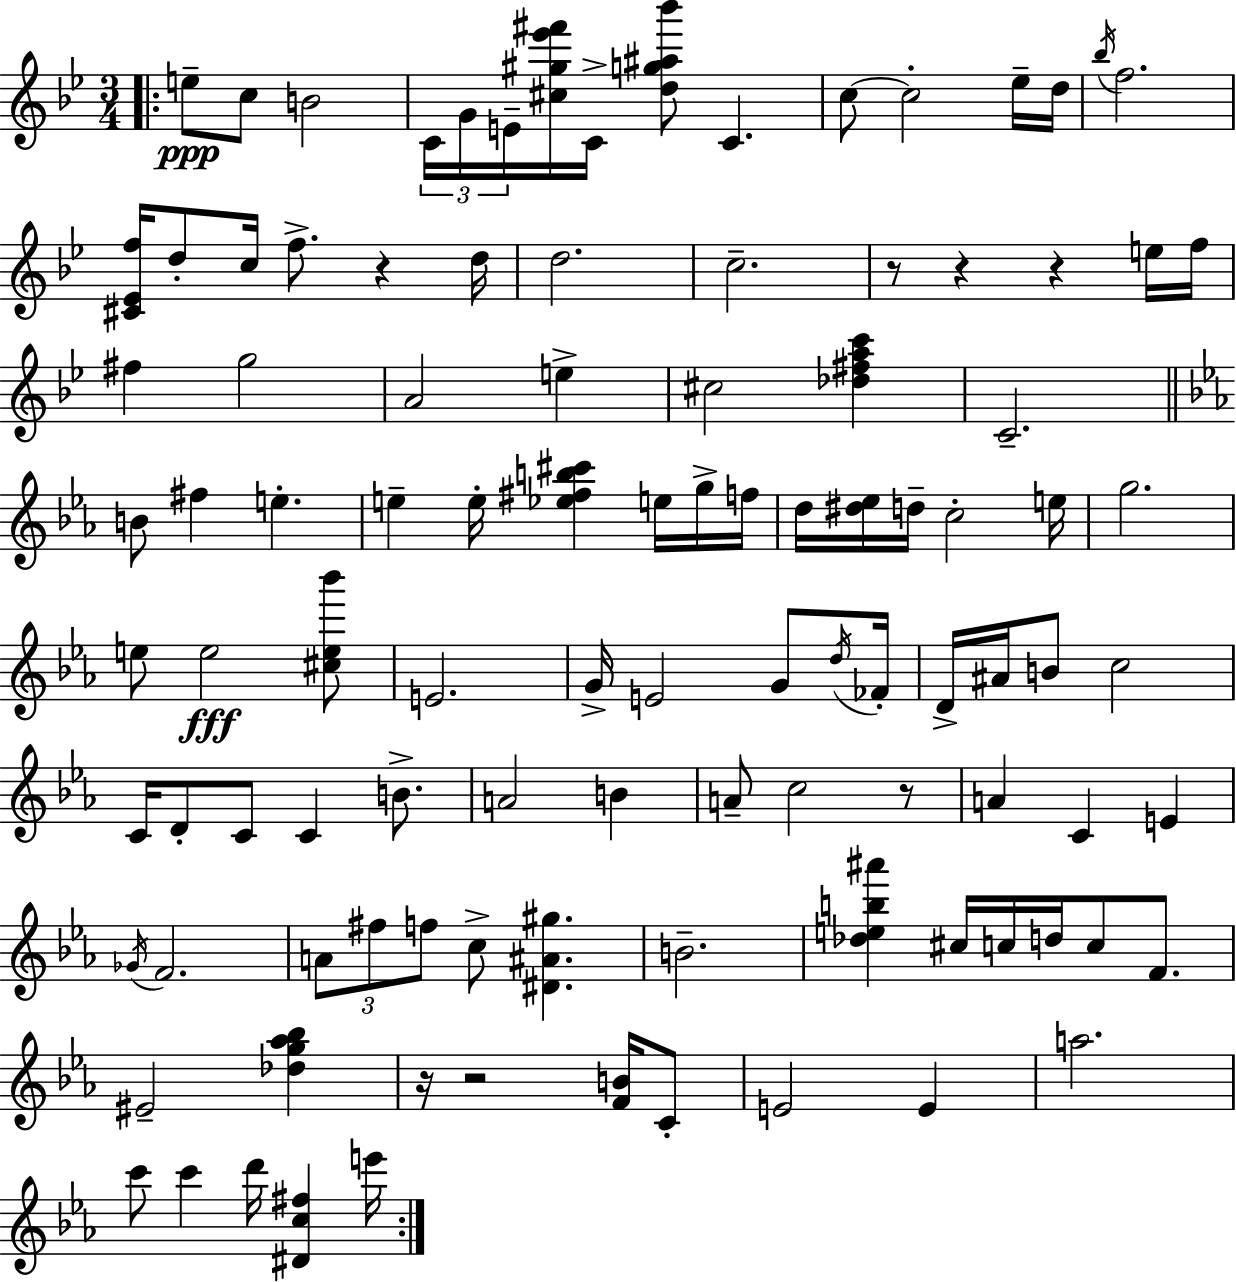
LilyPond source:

{
  \clef treble
  \numericTimeSignature
  \time 3/4
  \key bes \major
  \repeat volta 2 { \bar ".|:" e''8--\ppp c''8 b'2 | \tuplet 3/2 { c'16 g'16 e'16-- } <cis'' gis'' ees''' fis'''>16 c'16-> <d'' g'' ais'' bes'''>8 c'4. | c''8~ c''2-. ees''16-- d''16 | \acciaccatura { bes''16 } f''2. | \break <cis' ees' f''>16 d''8-. c''16 f''8.-> r4 d''16 | d''2. | c''2.-- | r8 r4 r4 e''16 f''16 | \break fis''4 g''2 | a'2 e''4-> | cis''2 <des'' fis'' a'' c'''>4 | c'2.-- | \break \bar "||" \break \key ees \major b'8 fis''4 e''4.-. | e''4-- e''16-. <ees'' fis'' b'' cis'''>4 e''16 g''16-> f''16 | d''16 <dis'' ees''>16 d''16-- c''2-. e''16 | g''2. | \break e''8 e''2\fff <cis'' e'' bes'''>8 | e'2. | g'16-> e'2 g'8 \acciaccatura { d''16 } fes'16-. | d'16-> ais'16 b'8 c''2 | \break c'16 d'8-. c'8 c'4 b'8.-> | a'2 b'4 | a'8-- c''2 r8 | a'4 c'4 e'4 | \break \acciaccatura { ges'16 } f'2. | \tuplet 3/2 { a'8 fis''8 f''8 } c''8-> <dis' ais' gis''>4. | b'2.-- | <des'' e'' b'' ais'''>4 cis''16 c''16 d''16 c''8 f'8. | \break eis'2-- <des'' g'' aes'' bes''>4 | r16 r2 <f' b'>16 c'8-. | e'2 e'4 | a''2. | \break c'''8 c'''4 d'''16 <dis' c'' fis''>4 e'''16 | }
}